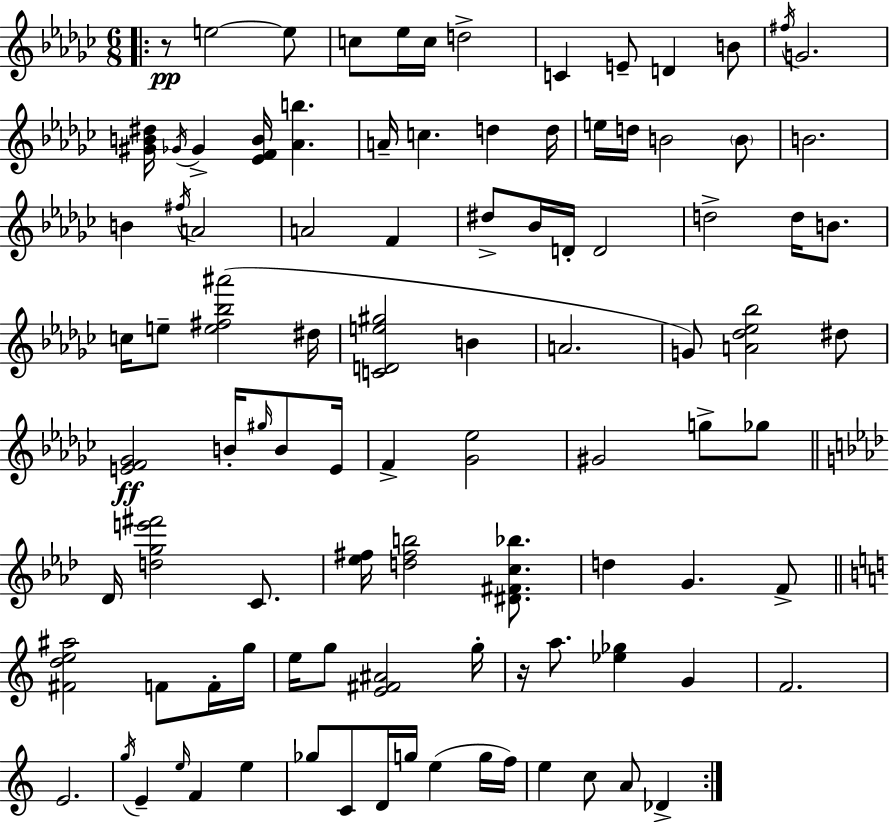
R/e E5/h E5/e C5/e Eb5/s C5/s D5/h C4/q E4/e D4/q B4/e {F#5/s} G4/h. [G#4,B4,D#5]/s {Gb4/s} Gb4/q [Eb4,F4,B4]/s [Ab4,B5]/q. A4/s C5/q. D5/q D5/s E5/s D5/s B4/h B4/e B4/h. B4/q {F#5/s} A4/h A4/h F4/q D#5/e Bb4/s D4/s D4/h D5/h D5/s B4/e. C5/s E5/e [E5,F#5,Bb5,A#6]/h D#5/s [C4,D4,E5,G#5]/h B4/q A4/h. G4/e [A4,Db5,Eb5,Bb5]/h D#5/e [E4,F4,Gb4]/h B4/s {G#5/s} B4/e E4/s F4/q [Gb4,Eb5]/h G#4/h G5/e Gb5/e Db4/s [D5,G5,E6,F#6]/h C4/e. [Eb5,F#5]/s [D5,F#5,B5]/h [D#4,F#4,C5,Bb5]/e. D5/q G4/q. F4/e [F#4,D5,E5,A#5]/h F4/e F4/s G5/s E5/s G5/e [E4,F#4,A#4]/h G5/s R/s A5/e. [Eb5,Gb5]/q G4/q F4/h. E4/h. {G5/s} E4/q {E5/s} F4/q E5/q Gb5/e C4/e D4/s G5/s E5/q G5/s F5/s E5/q C5/e A4/e Db4/q